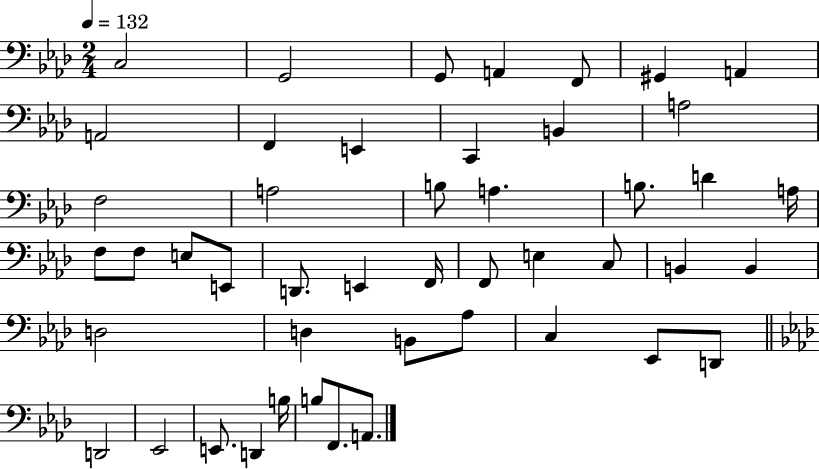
{
  \clef bass
  \numericTimeSignature
  \time 2/4
  \key aes \major
  \tempo 4 = 132
  c2 | g,2 | g,8 a,4 f,8 | gis,4 a,4 | \break a,2 | f,4 e,4 | c,4 b,4 | a2 | \break f2 | a2 | b8 a4. | b8. d'4 a16 | \break f8 f8 e8 e,8 | d,8. e,4 f,16 | f,8 e4 c8 | b,4 b,4 | \break d2 | d4 b,8 aes8 | c4 ees,8 d,8 | \bar "||" \break \key aes \major d,2 | ees,2 | e,8. d,4 b16 | b8 f,8. a,8. | \break \bar "|."
}